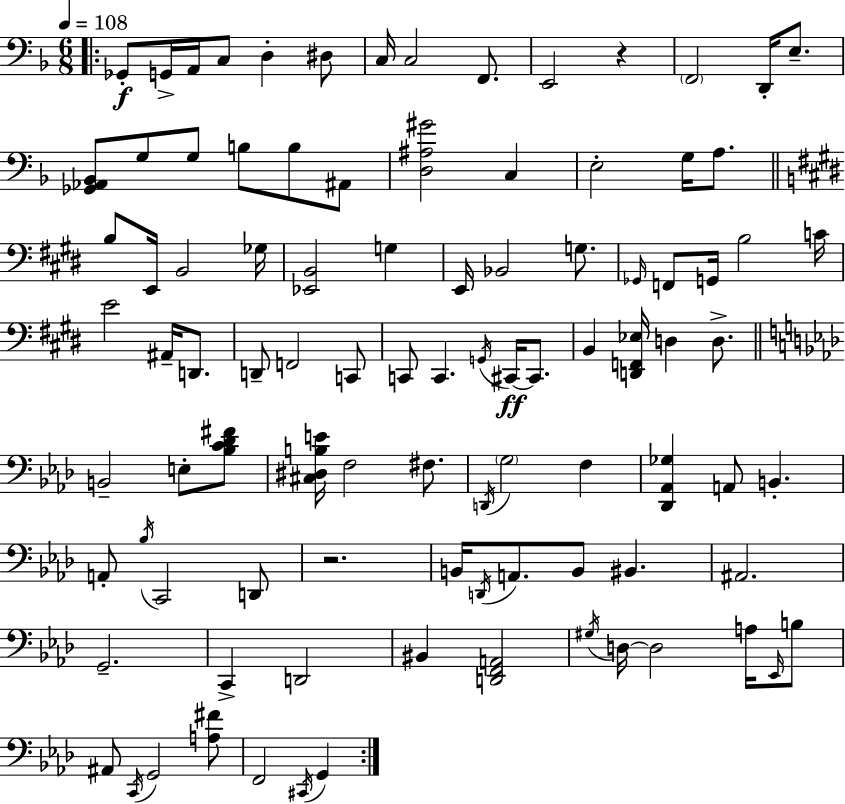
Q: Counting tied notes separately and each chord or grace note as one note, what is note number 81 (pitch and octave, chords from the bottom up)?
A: G#3